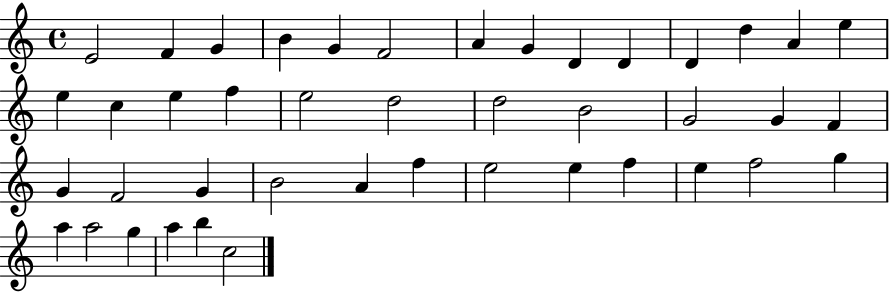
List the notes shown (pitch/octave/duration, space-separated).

E4/h F4/q G4/q B4/q G4/q F4/h A4/q G4/q D4/q D4/q D4/q D5/q A4/q E5/q E5/q C5/q E5/q F5/q E5/h D5/h D5/h B4/h G4/h G4/q F4/q G4/q F4/h G4/q B4/h A4/q F5/q E5/h E5/q F5/q E5/q F5/h G5/q A5/q A5/h G5/q A5/q B5/q C5/h